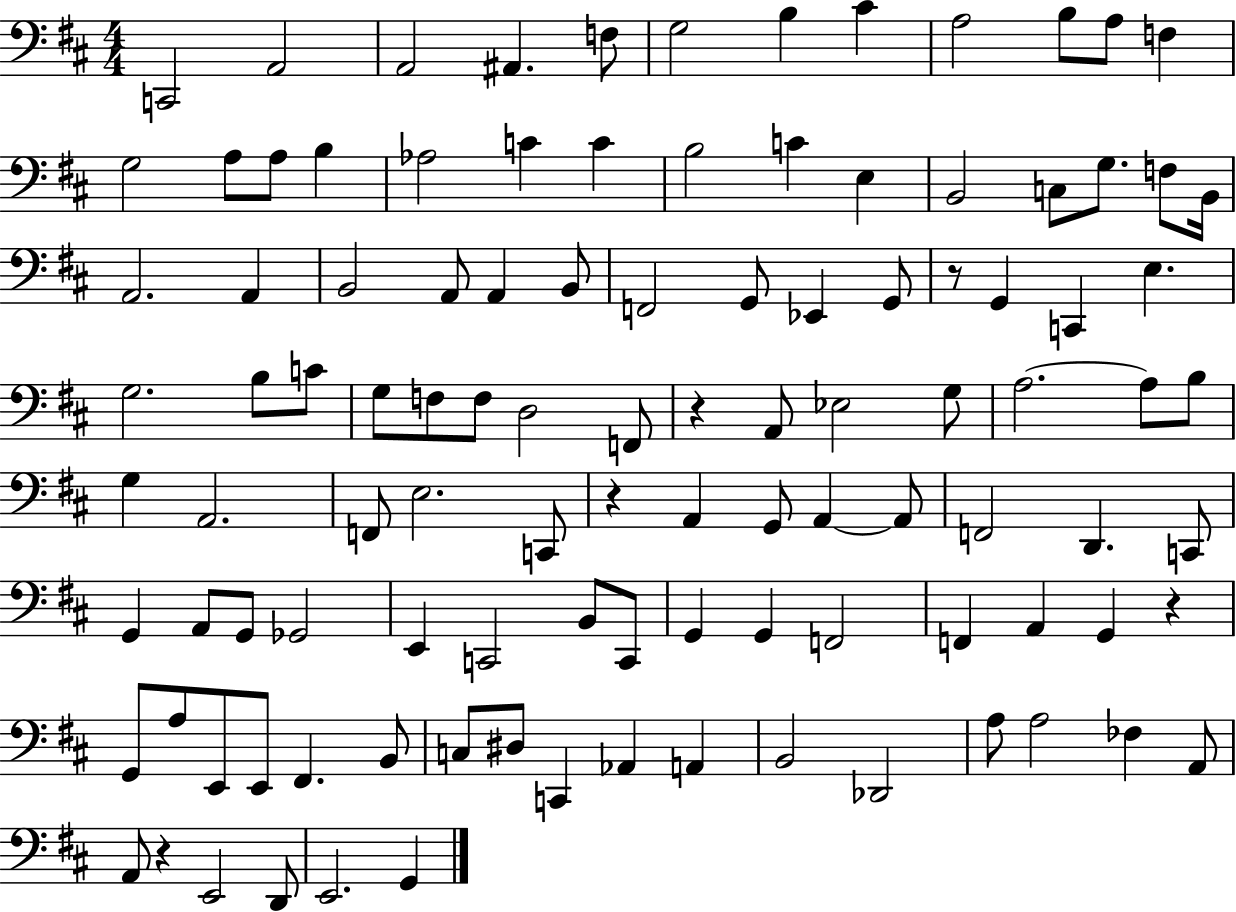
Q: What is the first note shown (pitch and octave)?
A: C2